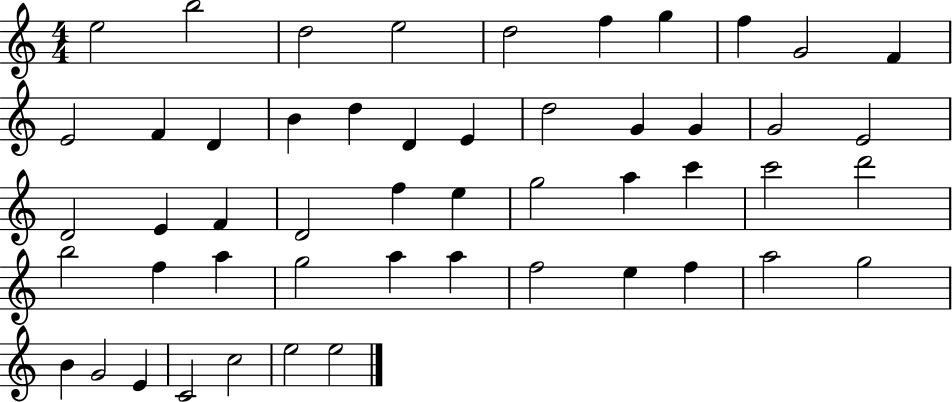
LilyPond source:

{
  \clef treble
  \numericTimeSignature
  \time 4/4
  \key c \major
  e''2 b''2 | d''2 e''2 | d''2 f''4 g''4 | f''4 g'2 f'4 | \break e'2 f'4 d'4 | b'4 d''4 d'4 e'4 | d''2 g'4 g'4 | g'2 e'2 | \break d'2 e'4 f'4 | d'2 f''4 e''4 | g''2 a''4 c'''4 | c'''2 d'''2 | \break b''2 f''4 a''4 | g''2 a''4 a''4 | f''2 e''4 f''4 | a''2 g''2 | \break b'4 g'2 e'4 | c'2 c''2 | e''2 e''2 | \bar "|."
}